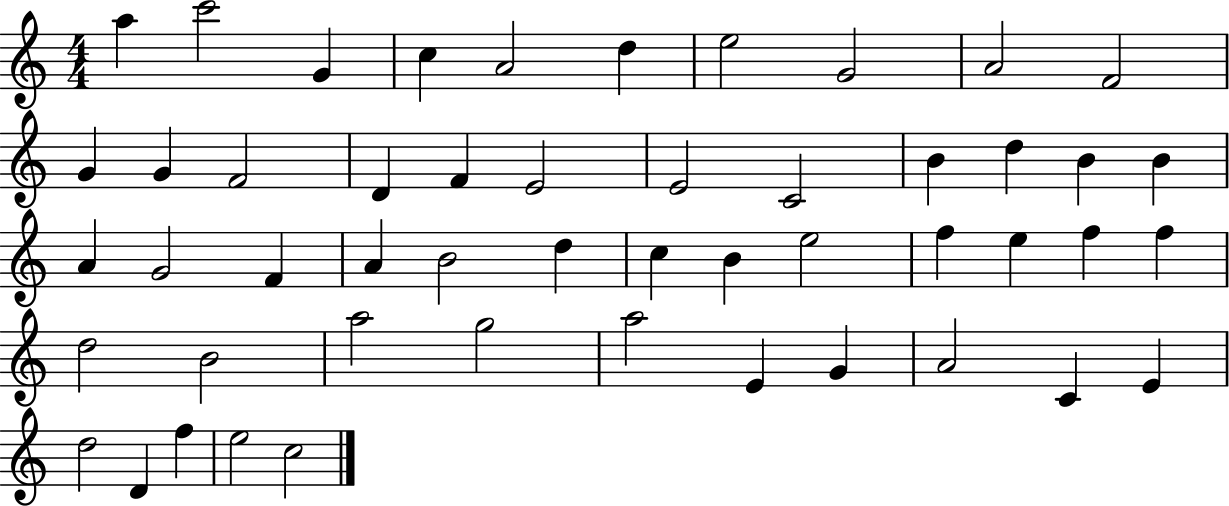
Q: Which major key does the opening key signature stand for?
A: C major